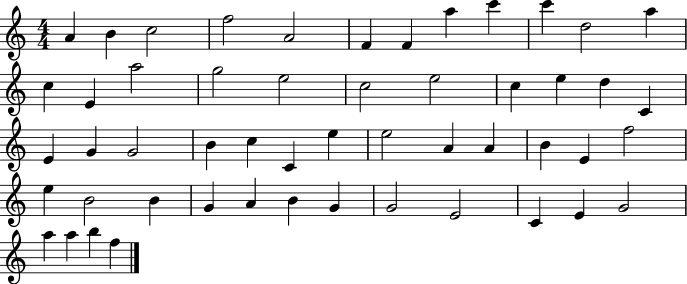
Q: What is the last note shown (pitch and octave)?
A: F5